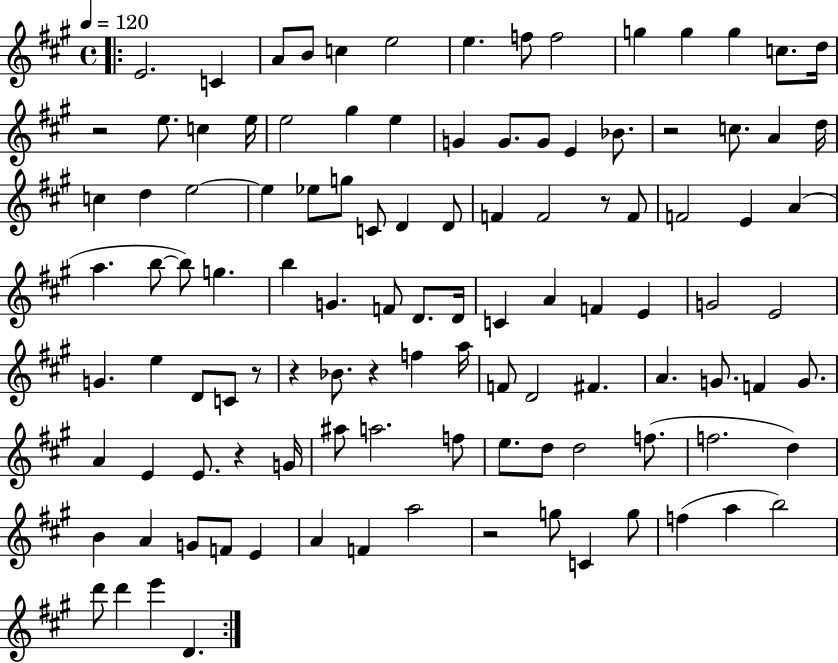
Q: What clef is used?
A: treble